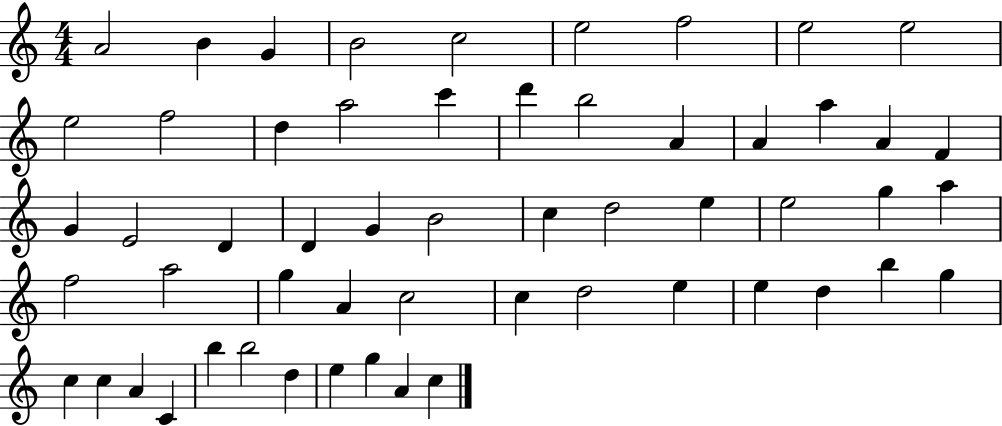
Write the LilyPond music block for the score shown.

{
  \clef treble
  \numericTimeSignature
  \time 4/4
  \key c \major
  a'2 b'4 g'4 | b'2 c''2 | e''2 f''2 | e''2 e''2 | \break e''2 f''2 | d''4 a''2 c'''4 | d'''4 b''2 a'4 | a'4 a''4 a'4 f'4 | \break g'4 e'2 d'4 | d'4 g'4 b'2 | c''4 d''2 e''4 | e''2 g''4 a''4 | \break f''2 a''2 | g''4 a'4 c''2 | c''4 d''2 e''4 | e''4 d''4 b''4 g''4 | \break c''4 c''4 a'4 c'4 | b''4 b''2 d''4 | e''4 g''4 a'4 c''4 | \bar "|."
}